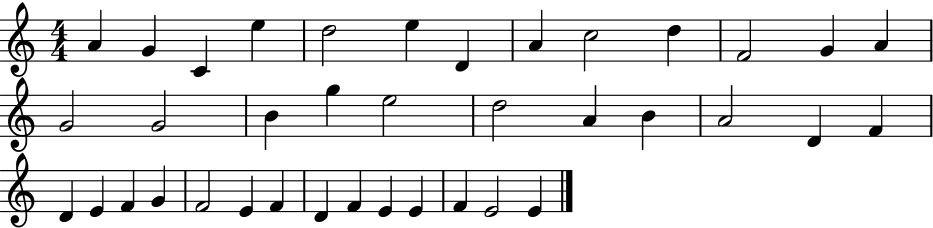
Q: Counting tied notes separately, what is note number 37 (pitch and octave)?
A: E4